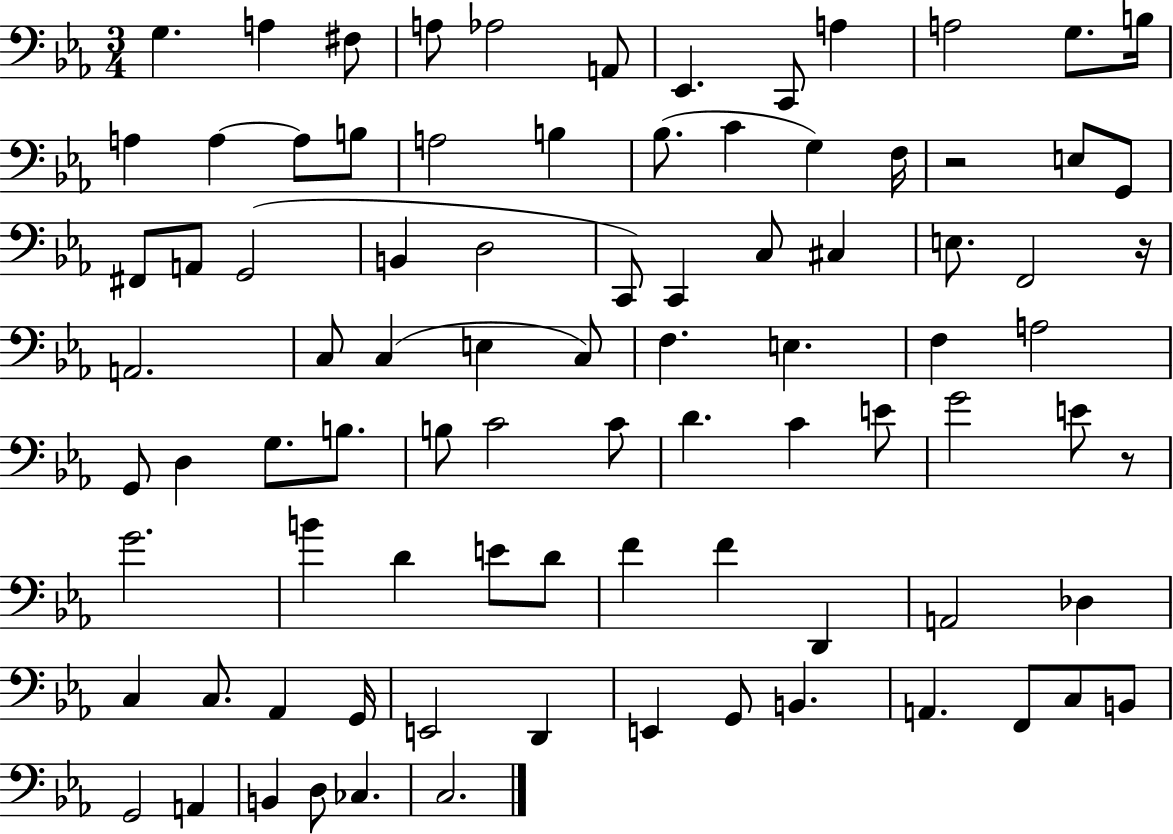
X:1
T:
M:3/4
L:1/8
K:Eb clef=bass
G,3 =A,2 ^F, | =A, _A,4 =A,, | E,,3 C,, =A,2 | =A,4 G,3/2 =B,/2 |
=A,2 =A,2- =A, =B, | =A,4 =B,2 | (B,3/2 C2 G,2) F,/2 | z4 =E, G,, |
^F,, =A,, (G,,4 | =B,,2 D,4 | C,,) C,,2 C, ^C,2 | =E,3/2 F,,4 z/2 |
=A,,6 | C, (C,2 =E,2 C,) | F,3 =E,3 | F,2 =A,4 |
G,, D,2 G,3/2 =B,3/2 | =B, C4 C | D3 C2 =E | G4 =E z |
G6 | =B2 D2 =E D | F2 F2 D,,2 | =A,,4 _D,2 |
C,2 C,3/2 A,,2 G,,/2 | =E,,4 D,,2 | =E,,2 G,, =B,,3 | =A,,3 F,, C, =B,, |
G,,4 =A,,2 | =B,,2 D, _C,3 | C,6 |]